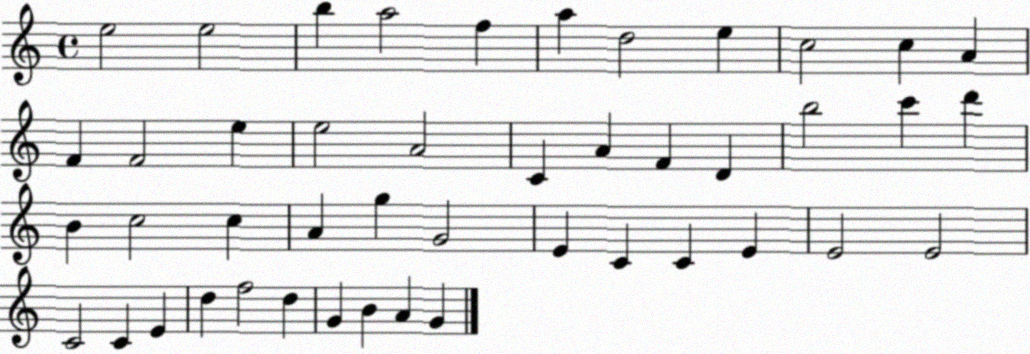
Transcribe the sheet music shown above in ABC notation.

X:1
T:
M:C
L:1/8
K:C
e4 e4 | b2 a4 f2 | a2 d4 e2 | c4 c2 A2 |
F2 F4 e2 | e4 A4 | C2 A2 F2 D2 | b4 c'2 d'2 |
B2 c4 c2 | A2 g2 G4 | E2 C2 C2 E2 | E4 E4 |
C4 C2 E2 | d2 f4 d2 | G2 B2 A2 G2 |]